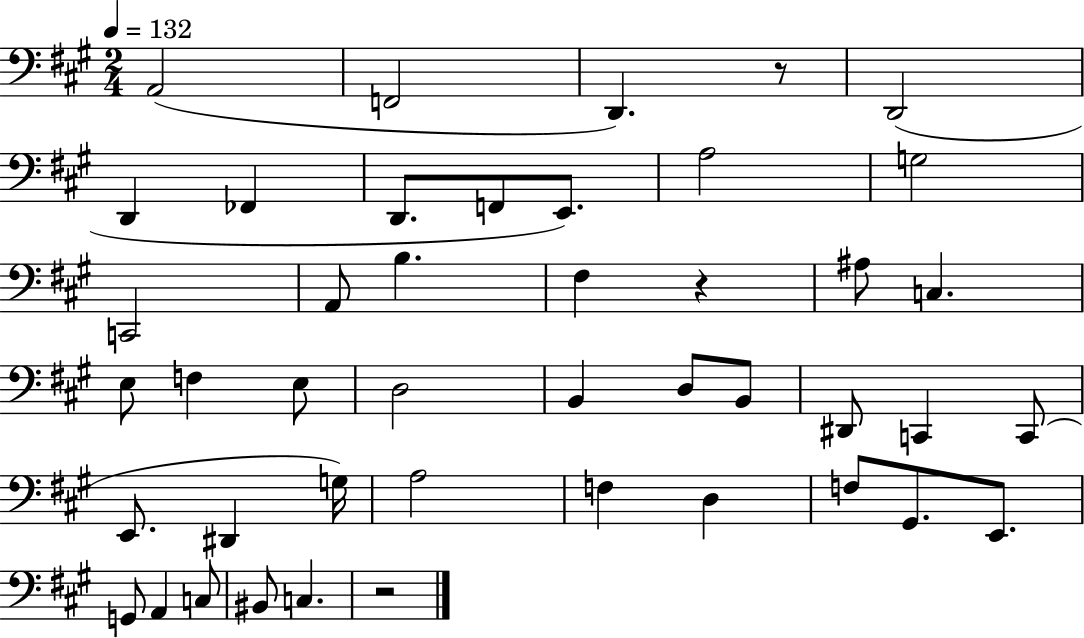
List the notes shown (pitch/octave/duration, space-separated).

A2/h F2/h D2/q. R/e D2/h D2/q Fb2/q D2/e. F2/e E2/e. A3/h G3/h C2/h A2/e B3/q. F#3/q R/q A#3/e C3/q. E3/e F3/q E3/e D3/h B2/q D3/e B2/e D#2/e C2/q C2/e E2/e. D#2/q G3/s A3/h F3/q D3/q F3/e G#2/e. E2/e. G2/e A2/q C3/e B#2/e C3/q. R/h